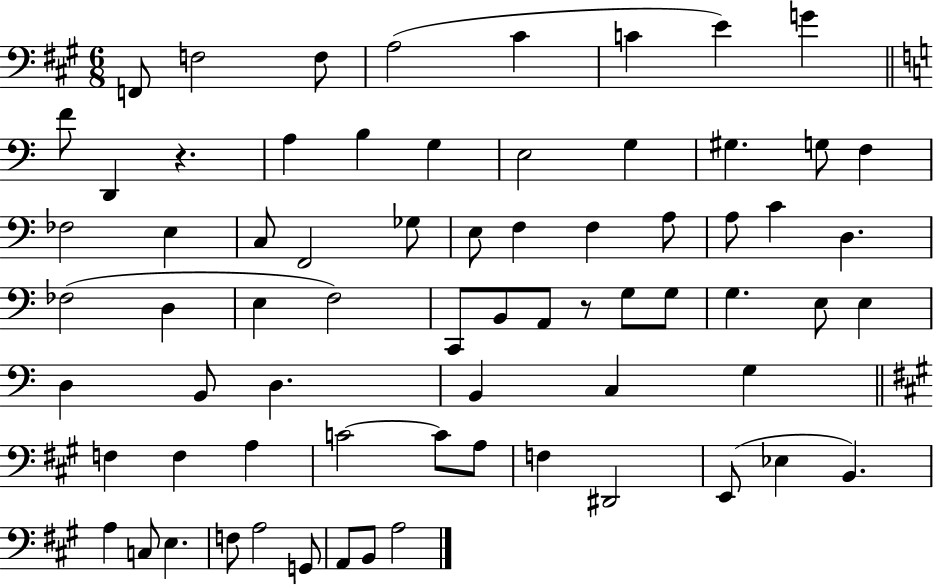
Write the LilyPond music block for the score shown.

{
  \clef bass
  \numericTimeSignature
  \time 6/8
  \key a \major
  f,8 f2 f8 | a2( cis'4 | c'4 e'4) g'4 | \bar "||" \break \key c \major f'8 d,4 r4. | a4 b4 g4 | e2 g4 | gis4. g8 f4 | \break fes2 e4 | c8 f,2 ges8 | e8 f4 f4 a8 | a8 c'4 d4. | \break fes2( d4 | e4 f2) | c,8 b,8 a,8 r8 g8 g8 | g4. e8 e4 | \break d4 b,8 d4. | b,4 c4 g4 | \bar "||" \break \key a \major f4 f4 a4 | c'2~ c'8 a8 | f4 dis,2 | e,8( ees4 b,4.) | \break a4 c8 e4. | f8 a2 g,8 | a,8 b,8 a2 | \bar "|."
}